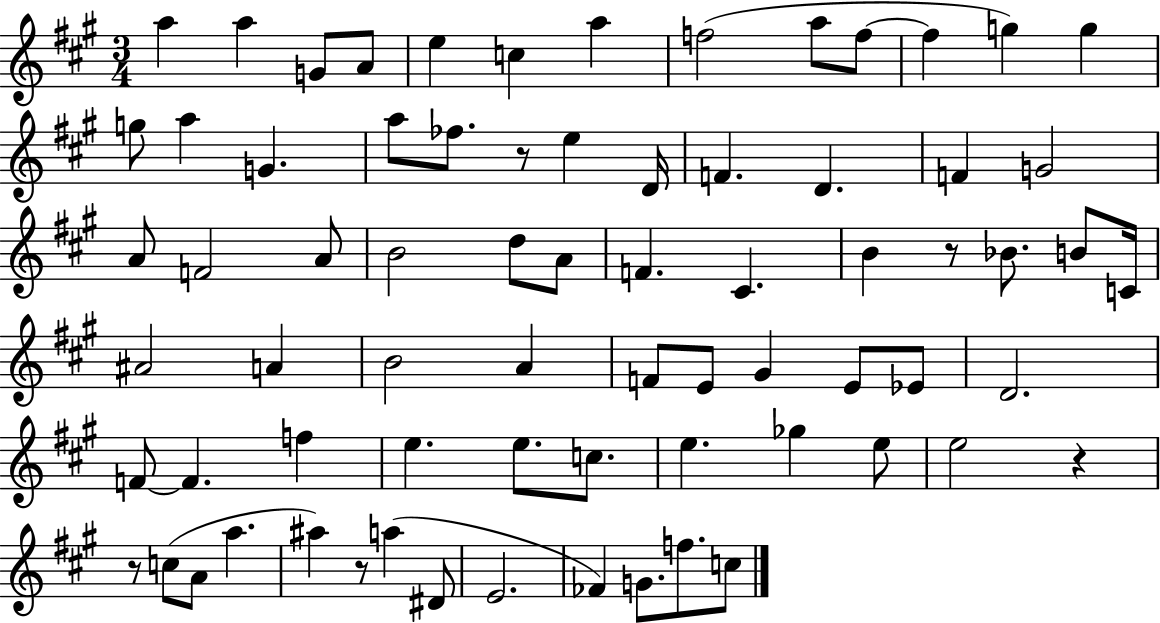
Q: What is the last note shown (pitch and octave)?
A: C5